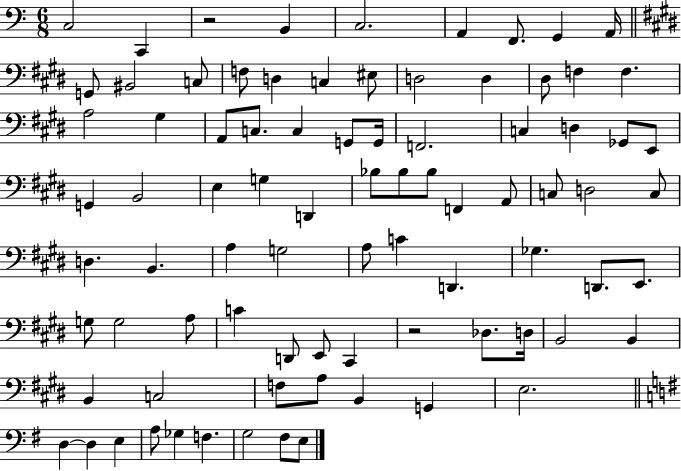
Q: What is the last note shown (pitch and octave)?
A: E3